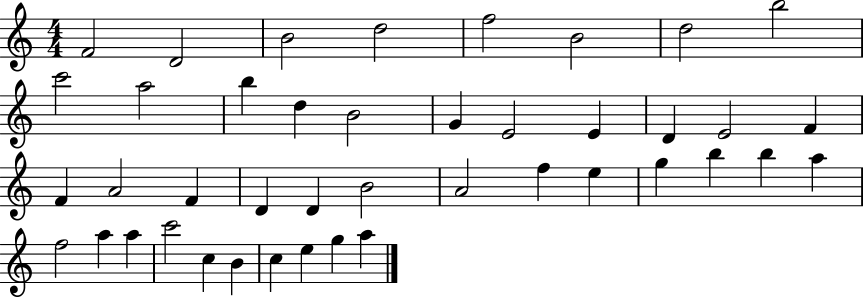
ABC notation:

X:1
T:
M:4/4
L:1/8
K:C
F4 D4 | B4 d4 | f4 B4 | d4 b4 |
c'4 a4 | b2 d2 B4 | G2 E4 E2 | D2 E4 F2 |
F2 A4 F2 | D2 D2 B4 | A4 f2 e2 | g2 b2 b2 a2 |
f4 a2 a2 | c'4 c2 B2 | c2 e2 g2 a2 |]